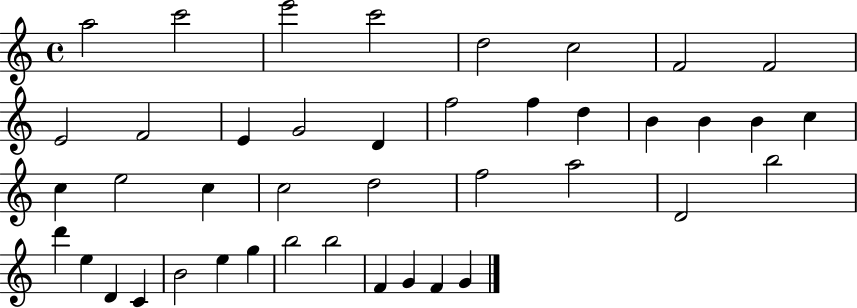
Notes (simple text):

A5/h C6/h E6/h C6/h D5/h C5/h F4/h F4/h E4/h F4/h E4/q G4/h D4/q F5/h F5/q D5/q B4/q B4/q B4/q C5/q C5/q E5/h C5/q C5/h D5/h F5/h A5/h D4/h B5/h D6/q E5/q D4/q C4/q B4/h E5/q G5/q B5/h B5/h F4/q G4/q F4/q G4/q